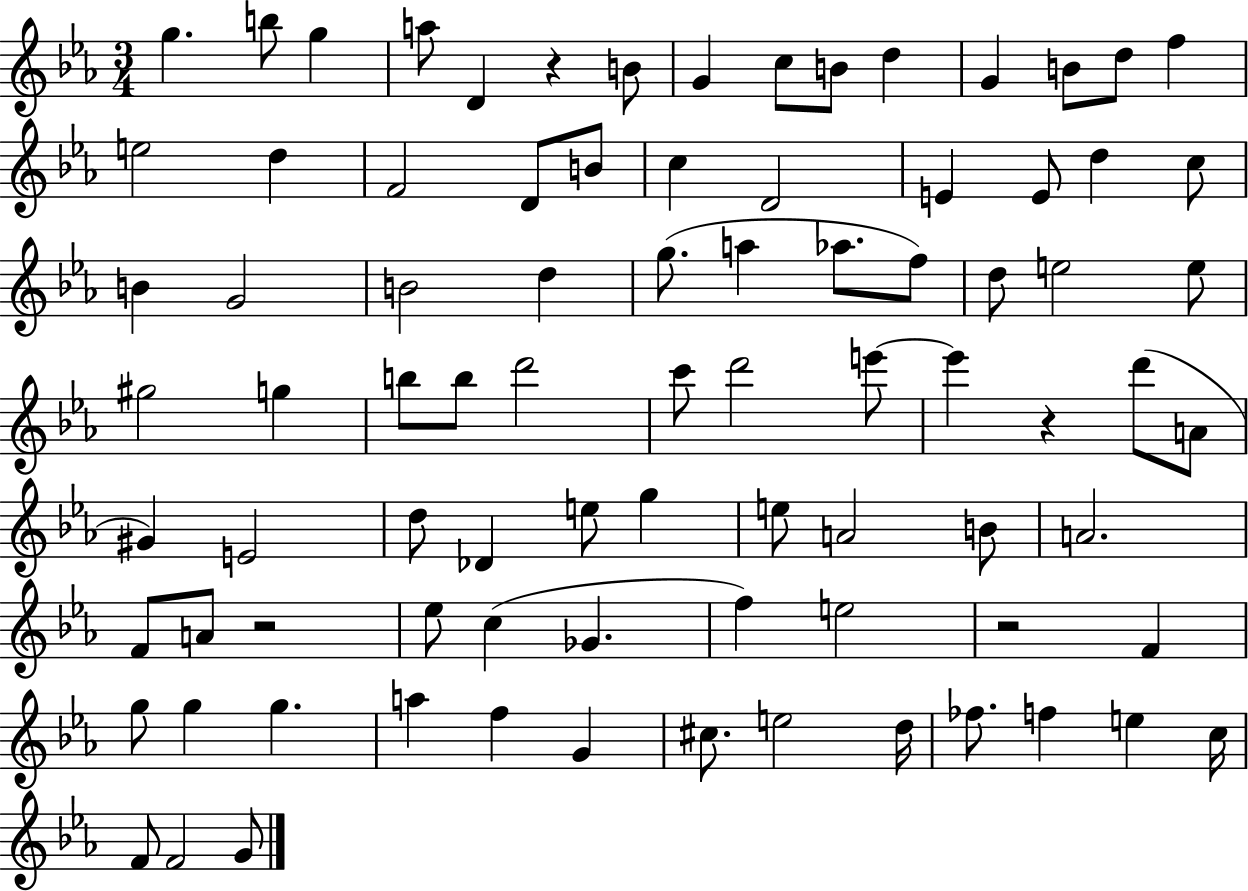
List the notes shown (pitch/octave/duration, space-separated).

G5/q. B5/e G5/q A5/e D4/q R/q B4/e G4/q C5/e B4/e D5/q G4/q B4/e D5/e F5/q E5/h D5/q F4/h D4/e B4/e C5/q D4/h E4/q E4/e D5/q C5/e B4/q G4/h B4/h D5/q G5/e. A5/q Ab5/e. F5/e D5/e E5/h E5/e G#5/h G5/q B5/e B5/e D6/h C6/e D6/h E6/e E6/q R/q D6/e A4/e G#4/q E4/h D5/e Db4/q E5/e G5/q E5/e A4/h B4/e A4/h. F4/e A4/e R/h Eb5/e C5/q Gb4/q. F5/q E5/h R/h F4/q G5/e G5/q G5/q. A5/q F5/q G4/q C#5/e. E5/h D5/s Fb5/e. F5/q E5/q C5/s F4/e F4/h G4/e